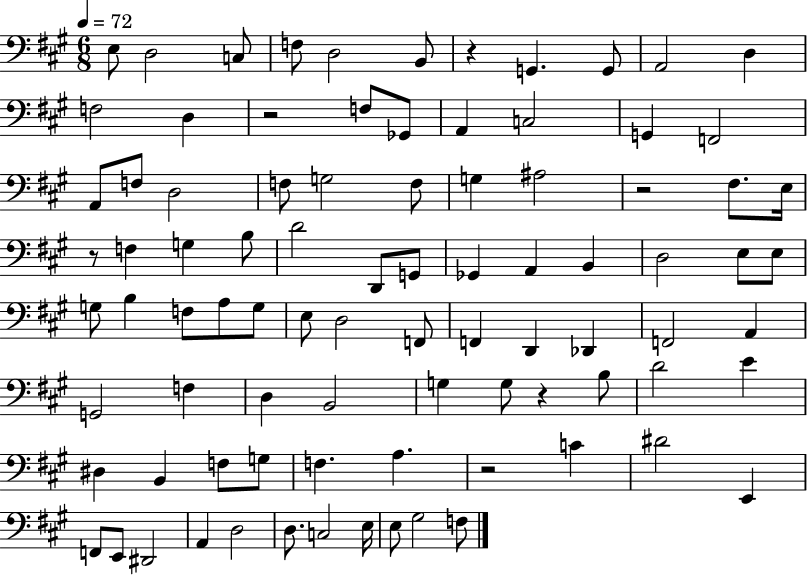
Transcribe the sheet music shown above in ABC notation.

X:1
T:
M:6/8
L:1/8
Q:1/4=72
K:A clef=bass
E, D,4 =C, | =F, D,4 B,, | z2 =G,,3 =G,, | A,,4 D,2 |
=F,4 D,2 | z4 =F, _G,, | A,,2 =C,4 | =G,,2 =F,,4 |
A,, =F, D,4 | =F, =G,4 =F, | =G,2 ^A,4 | z4 F,3/2 E,/2 |
z =F,2 =G,2 B, | D4 D,, =G,, | _G,,2 A,,2 B,,2 | D,4 E, E, |
=G, B,2 =F, A, =G, | E, D,4 =F,, | =F,,2 D,,2 _D,,2 | =F,,4 A,,2 |
=G,,4 =F,2 | D,2 B,,4 | =G,2 =G, z2 B, | D4 E2 |
^D,2 B,,2 =F, =G, | =F,3 A,3 | z4 =C2 | ^D4 E,,2 |
=F,, E,, ^D,,4 | A,,2 D,4 | D,3/2 =C,4 E,/2 | E, G,4 =F, |]